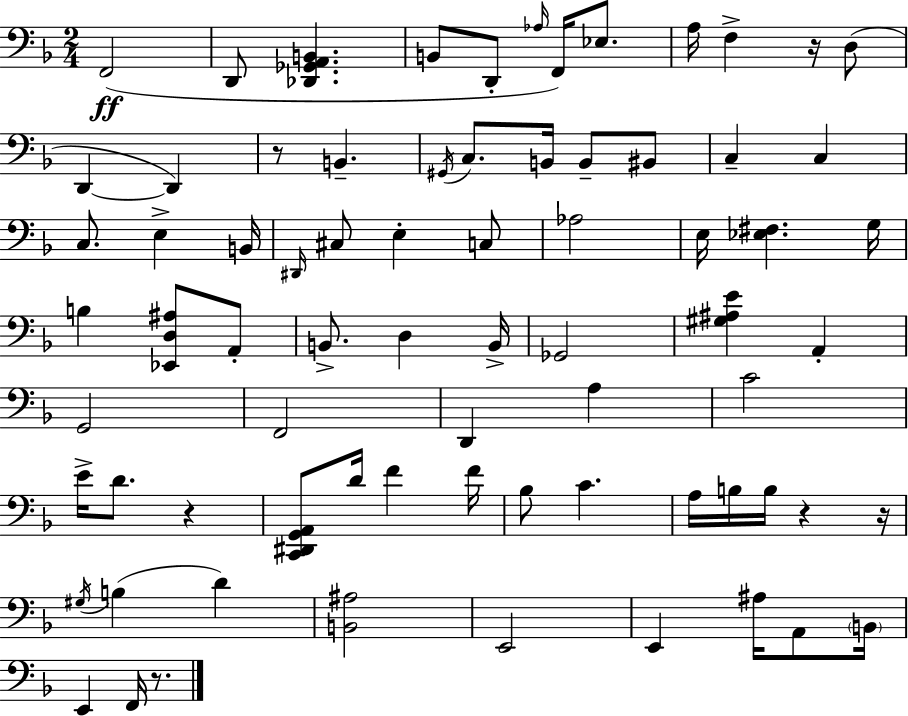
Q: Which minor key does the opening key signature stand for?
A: D minor